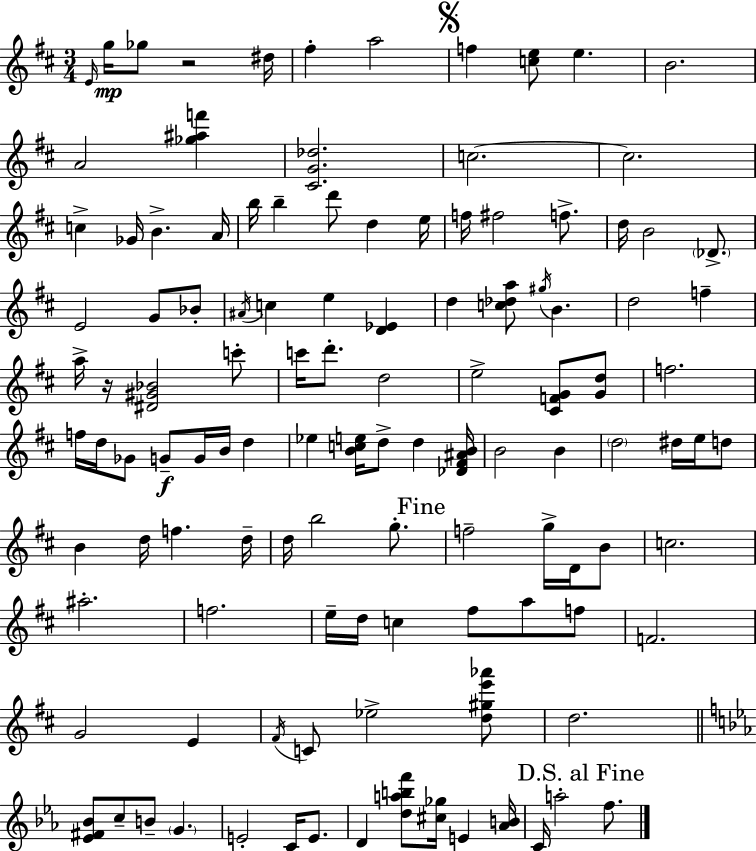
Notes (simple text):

{E4/s} G5/s Gb5/e R/h D#5/s F#5/q A5/h F5/q [C5,E5]/e E5/q. B4/h. A4/h [Gb5,A#5,F6]/q [C#4,G4,Db5]/h. C5/h. C5/h. C5/q Gb4/s B4/q. A4/s B5/s B5/q D6/e D5/q E5/s F5/s F#5/h F5/e. D5/s B4/h Db4/e. E4/h G4/e Bb4/e {A#4/s} C5/q E5/q [D4,Eb4]/q D5/q [C5,Db5,A5]/e {G#5/s} B4/q. D5/h F5/q A5/s R/s [D#4,G#4,Bb4]/h C6/e C6/s D6/e. D5/h E5/h [C#4,F4,G4]/e [G4,D5]/e F5/h. F5/s D5/s Gb4/e G4/e G4/s B4/s D5/q Eb5/q [B4,C5,E5]/s D5/e D5/q [Db4,F#4,A#4,B4]/s B4/h B4/q D5/h D#5/s E5/s D5/e B4/q D5/s F5/q. D5/s D5/s B5/h G5/e. F5/h G5/s D4/s B4/e C5/h. A#5/h. F5/h. E5/s D5/s C5/q F#5/e A5/e F5/e F4/h. G4/h E4/q {F#4/s} C4/e Eb5/h [D5,G#5,E6,Ab6]/e D5/h. [Eb4,F#4,Bb4]/e C5/e B4/e G4/q. E4/h C4/s E4/e. D4/q [D5,A5,B5,F6]/e [C#5,Gb5]/s E4/q [Ab4,B4]/s C4/s A5/h F5/e.